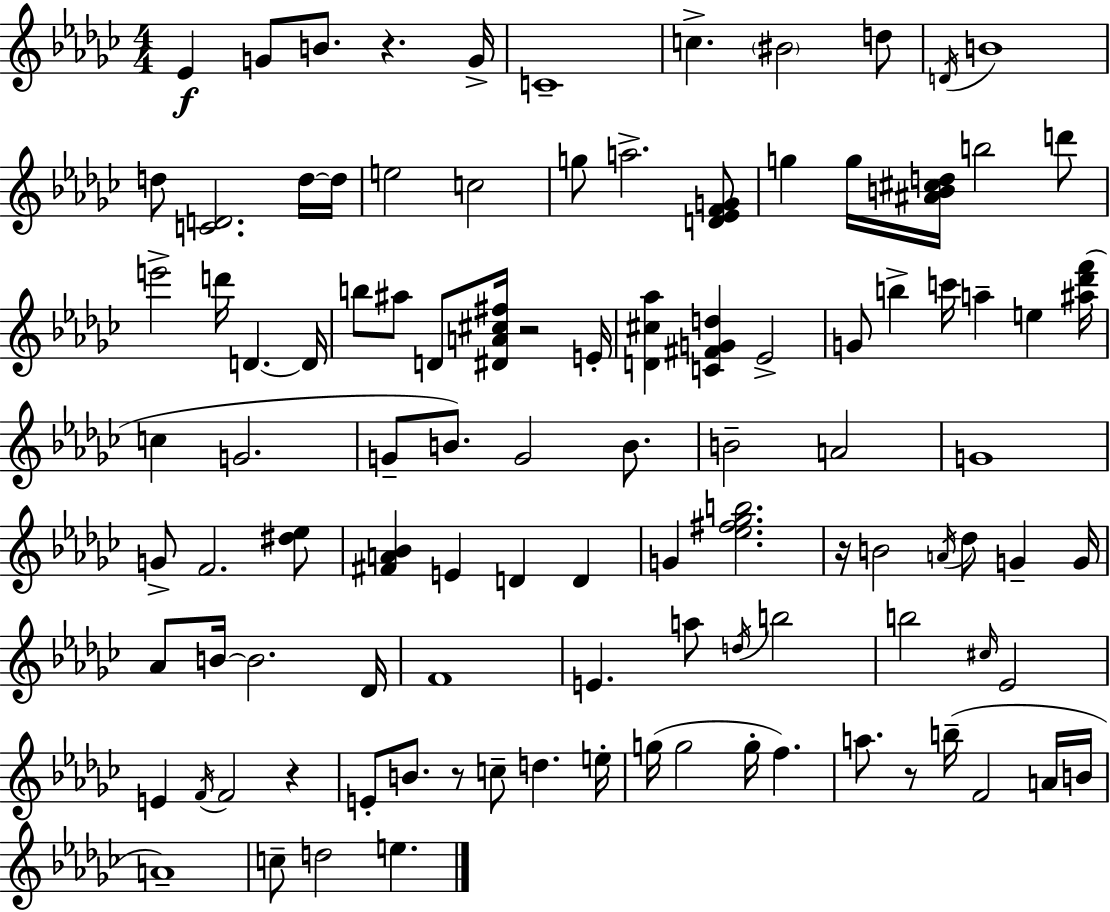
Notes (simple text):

Eb4/q G4/e B4/e. R/q. G4/s C4/w C5/q. B#4/h D5/e {D4/s} B4/w D5/e [C4,D4]/h. D5/s D5/s E5/h C5/h G5/e A5/h. [D4,Eb4,F4,G4]/e G5/q G5/s [A#4,B4,C#5,D5]/s B5/h D6/e E6/h D6/s D4/q. D4/s B5/e A#5/e D4/e [D#4,A4,C#5,F#5]/s R/h E4/s [D4,C#5,Ab5]/q [C4,F#4,G4,D5]/q Eb4/h G4/e B5/q C6/s A5/q E5/q [A#5,Db6,F6]/s C5/q G4/h. G4/e B4/e. G4/h B4/e. B4/h A4/h G4/w G4/e F4/h. [D#5,Eb5]/e [F#4,A4,Bb4]/q E4/q D4/q D4/q G4/q [Eb5,F#5,Gb5,B5]/h. R/s B4/h {A4/s} Db5/e G4/q G4/s Ab4/e B4/s B4/h. Db4/s F4/w E4/q. A5/e {D5/s} B5/h B5/h {C#5/s} Eb4/h E4/q {F4/s} F4/h R/q E4/e B4/e. R/e C5/e D5/q. E5/s G5/s G5/h G5/s F5/q. A5/e. R/e B5/s F4/h A4/s B4/s A4/w C5/e D5/h E5/q.